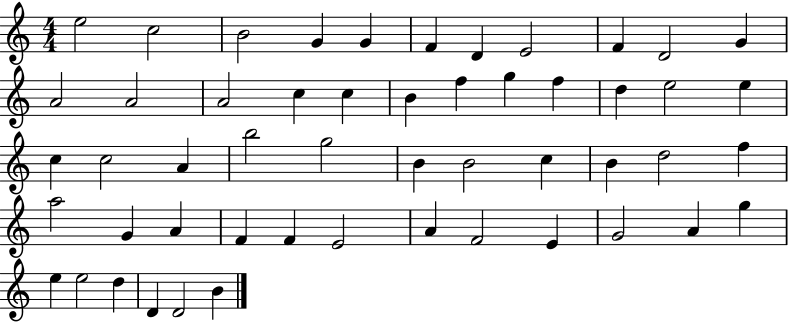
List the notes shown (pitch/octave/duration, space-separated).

E5/h C5/h B4/h G4/q G4/q F4/q D4/q E4/h F4/q D4/h G4/q A4/h A4/h A4/h C5/q C5/q B4/q F5/q G5/q F5/q D5/q E5/h E5/q C5/q C5/h A4/q B5/h G5/h B4/q B4/h C5/q B4/q D5/h F5/q A5/h G4/q A4/q F4/q F4/q E4/h A4/q F4/h E4/q G4/h A4/q G5/q E5/q E5/h D5/q D4/q D4/h B4/q